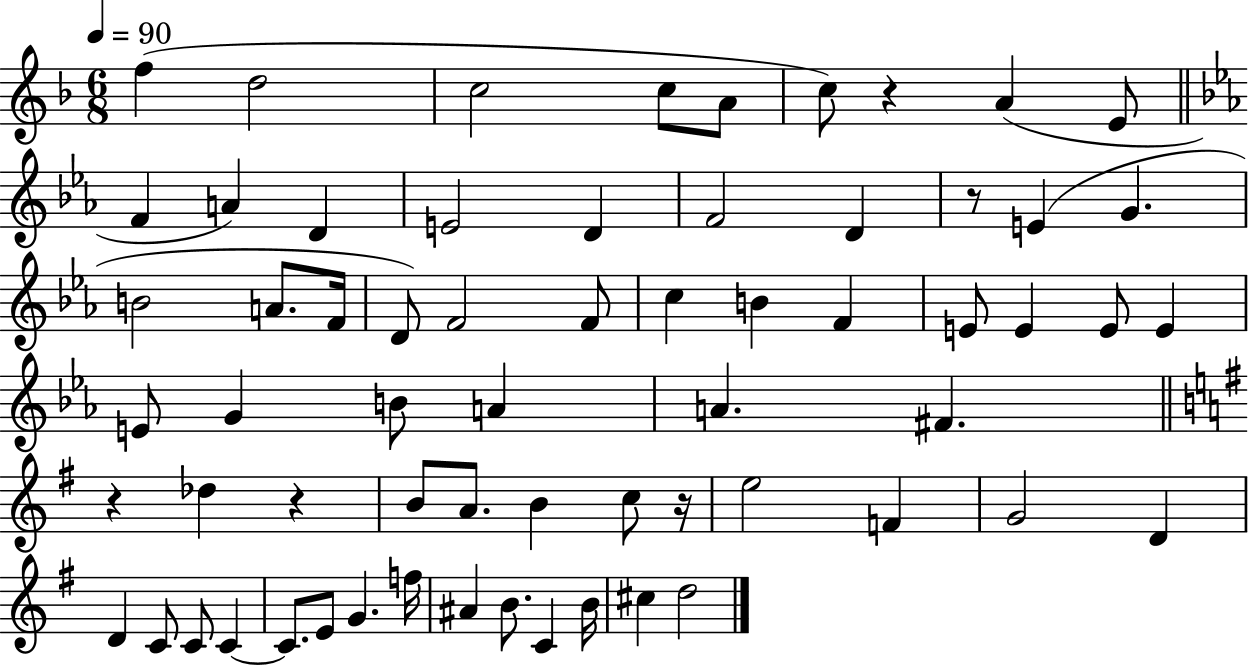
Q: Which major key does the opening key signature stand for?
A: F major